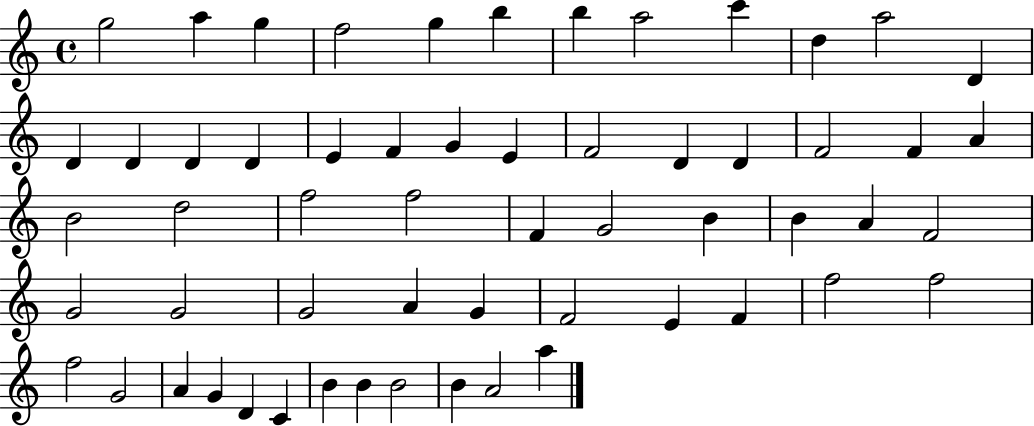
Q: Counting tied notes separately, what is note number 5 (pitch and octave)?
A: G5